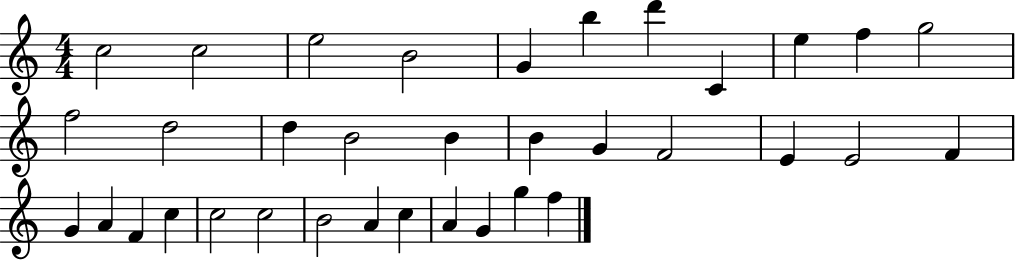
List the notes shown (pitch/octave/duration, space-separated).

C5/h C5/h E5/h B4/h G4/q B5/q D6/q C4/q E5/q F5/q G5/h F5/h D5/h D5/q B4/h B4/q B4/q G4/q F4/h E4/q E4/h F4/q G4/q A4/q F4/q C5/q C5/h C5/h B4/h A4/q C5/q A4/q G4/q G5/q F5/q